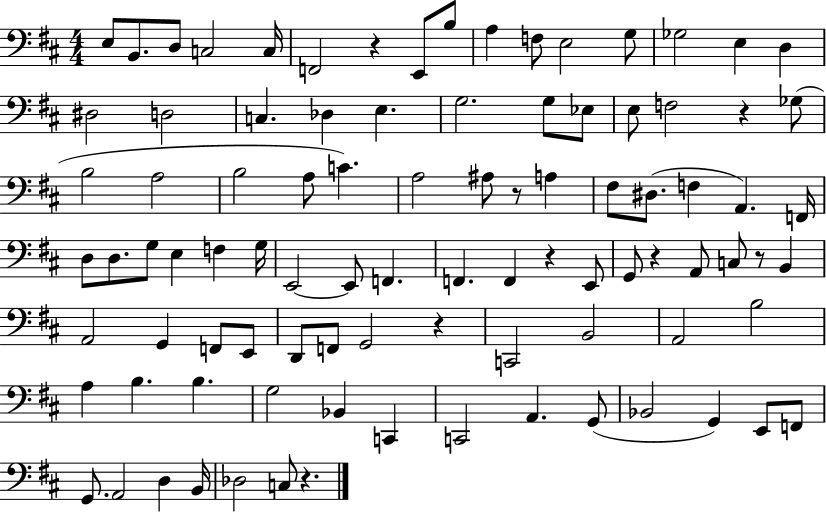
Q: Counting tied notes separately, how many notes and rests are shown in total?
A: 93